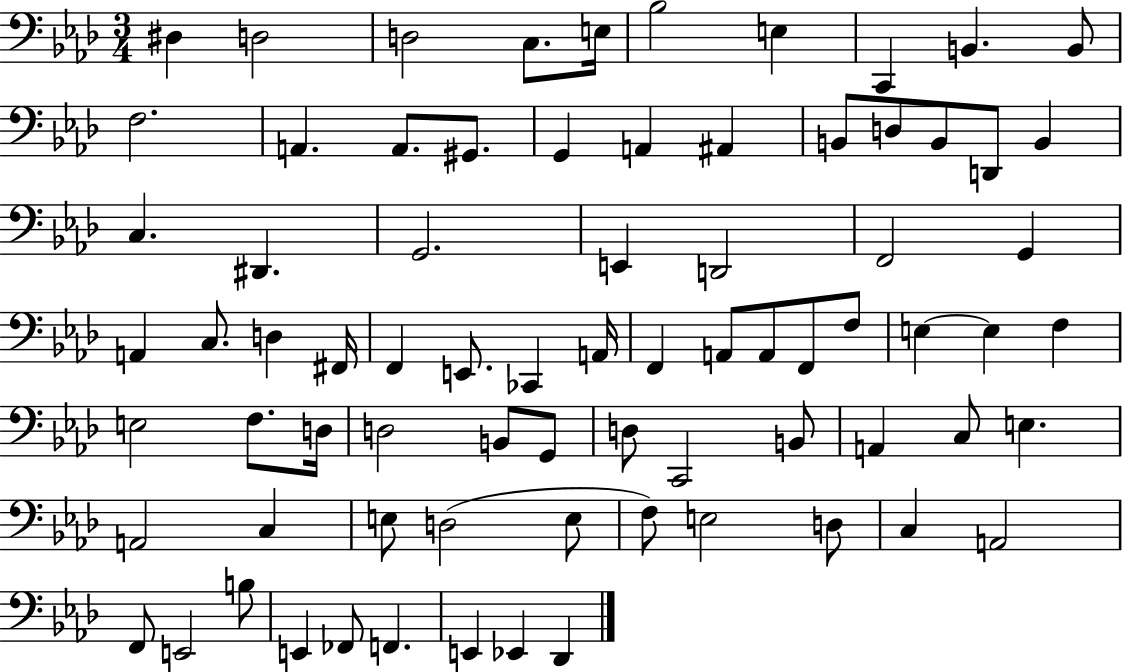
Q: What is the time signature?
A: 3/4